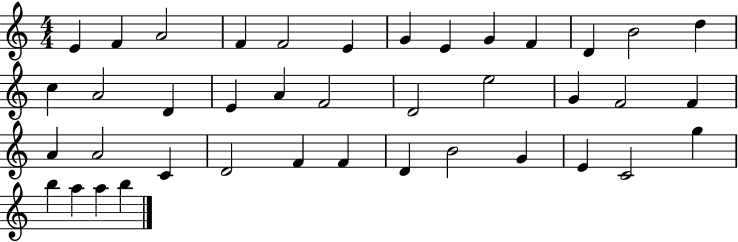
E4/q F4/q A4/h F4/q F4/h E4/q G4/q E4/q G4/q F4/q D4/q B4/h D5/q C5/q A4/h D4/q E4/q A4/q F4/h D4/h E5/h G4/q F4/h F4/q A4/q A4/h C4/q D4/h F4/q F4/q D4/q B4/h G4/q E4/q C4/h G5/q B5/q A5/q A5/q B5/q